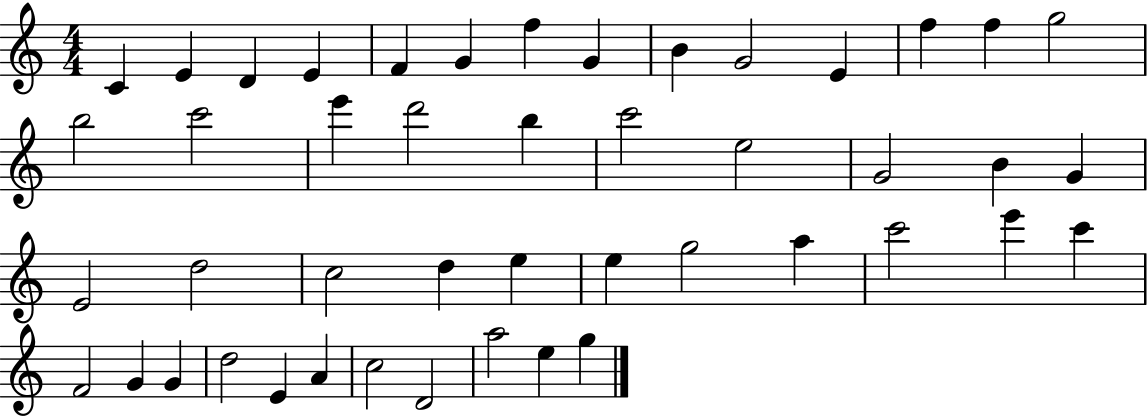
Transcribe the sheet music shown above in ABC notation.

X:1
T:
M:4/4
L:1/8
K:C
C2 E2 D2 E2 | F2 G2 f2 G2 | B2 G4 E2 | f2 f2 g4 |
b4 c'4 | e'2 d'4 b2 | c'4 e4 | G4 B2 G2 |
E4 d4 | c4 d2 e2 | e2 g4 a2 | c'4 e'2 c'2 |
F4 G2 G2 | d4 E2 A2 | c4 D4 | a4 e2 g2 |]